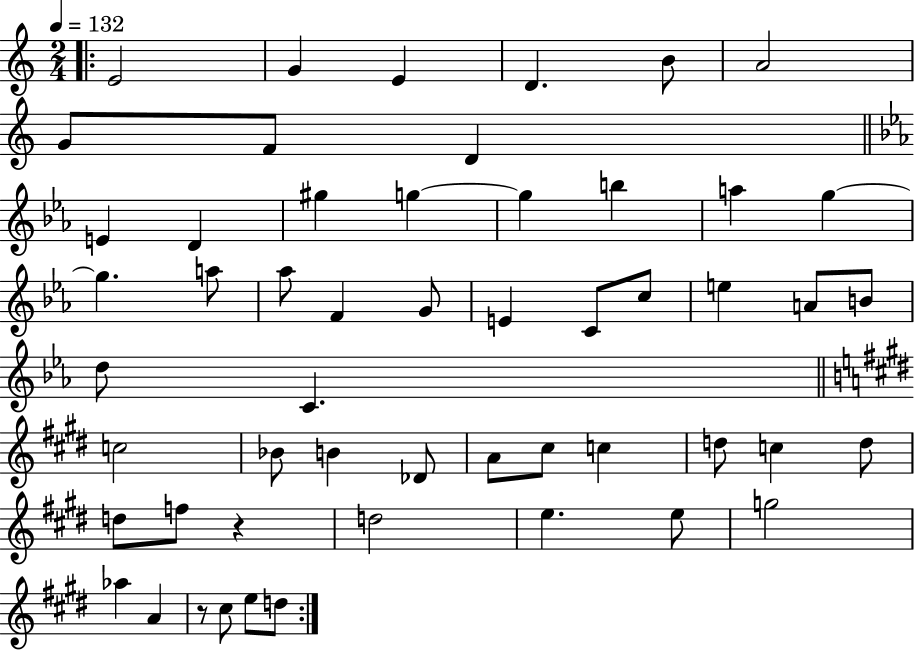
E4/h G4/q E4/q D4/q. B4/e A4/h G4/e F4/e D4/q E4/q D4/q G#5/q G5/q G5/q B5/q A5/q G5/q G5/q. A5/e Ab5/e F4/q G4/e E4/q C4/e C5/e E5/q A4/e B4/e D5/e C4/q. C5/h Bb4/e B4/q Db4/e A4/e C#5/e C5/q D5/e C5/q D5/e D5/e F5/e R/q D5/h E5/q. E5/e G5/h Ab5/q A4/q R/e C#5/e E5/e D5/e